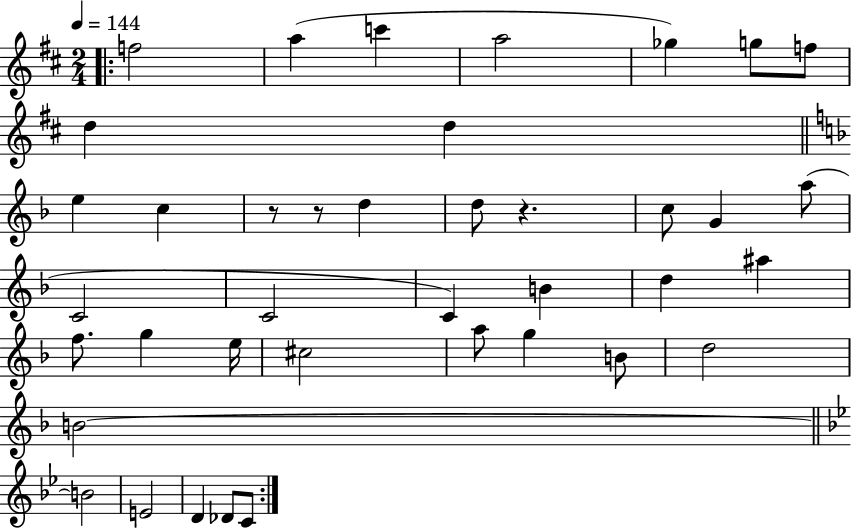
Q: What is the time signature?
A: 2/4